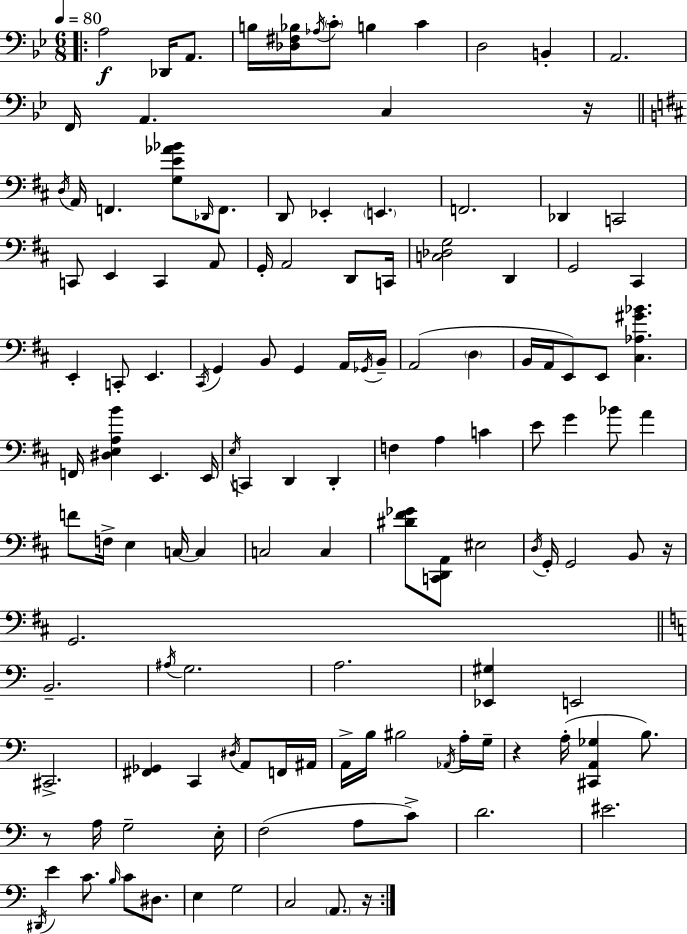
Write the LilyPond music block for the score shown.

{
  \clef bass
  \numericTimeSignature
  \time 6/8
  \key g \minor
  \tempo 4 = 80
  \repeat volta 2 { \bar ".|:" a2\f des,16 a,8. | b16 <des fis bes>16 \acciaccatura { aes16 } \parenthesize c'8-. b4 c'4 | d2 b,4-. | a,2. | \break f,16 a,4. c4 r16 | \bar "||" \break \key b \minor \acciaccatura { d16 } a,16 f,4. <g e' aes' bes'>8 \grace { des,16 } f,8. | d,8 ees,4-. \parenthesize e,4. | f,2. | des,4 c,2 | \break c,8 e,4 c,4 a,8 | g,16-. a,2 d,8 c,16 | <c des g>2 d,4 | g,2 cis,4 | \break e,4-. c,8-. e,4. | \acciaccatura { cis,16 } g,4 b,8 g,4 a,16 \acciaccatura { ges,16 } b,16-- | a,2( \parenthesize d4 | b,16 a,16 e,8) e,8 <cis aes gis' bes'>4. | \break f,16 <dis e a b'>4 e,4. e,16 | \acciaccatura { e16 } c,4 d,4 d,4-. | f4 a4 c'4 | e'8 g'4 bes'8 a'4 | \break f'8 f16-> e4 c16~ c4 | c2 c4 | <dis' fis' ges'>8 <c, d, a,>8 eis2 | \acciaccatura { d16 } g,16-. g,2 b,8 r16 | \break g,2. | \bar "||" \break \key c \major b,2.-- | \acciaccatura { ais16 } g2. | a2. | <ees, gis>4 e,2 | \break cis,2.-> | <fis, ges,>4 c,4 \acciaccatura { dis16 } a,8 f,16 ais,16 | a,16-> b16 bis2 \acciaccatura { aes,16 } a16-. g16-- | r4 a16-.( <cis, a, ges>4 b8.) | \break r8 a16 g2-- e16-. | f2( a8 c'8->) | d'2. | eis'2. | \break \acciaccatura { dis,16 } e'4 c'8. \grace { b16 } c'8 dis8. | e4 g2 | c2 \parenthesize a,8. r16 | }
}